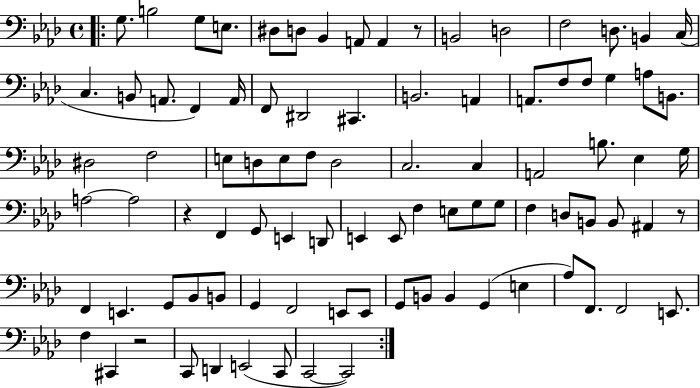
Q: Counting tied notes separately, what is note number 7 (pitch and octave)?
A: Bb2